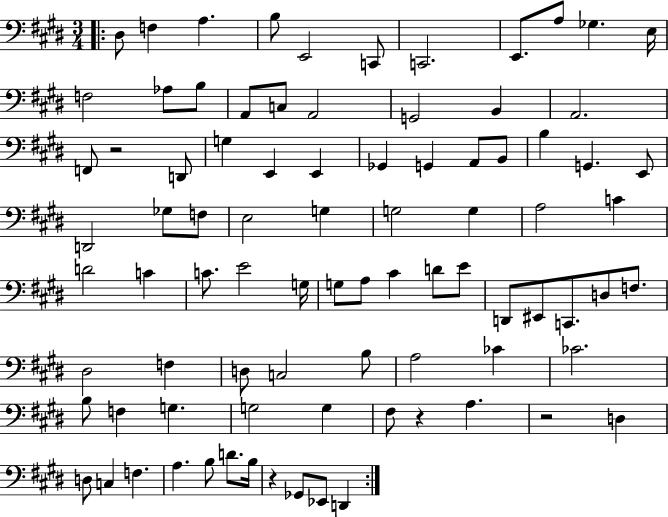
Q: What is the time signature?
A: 3/4